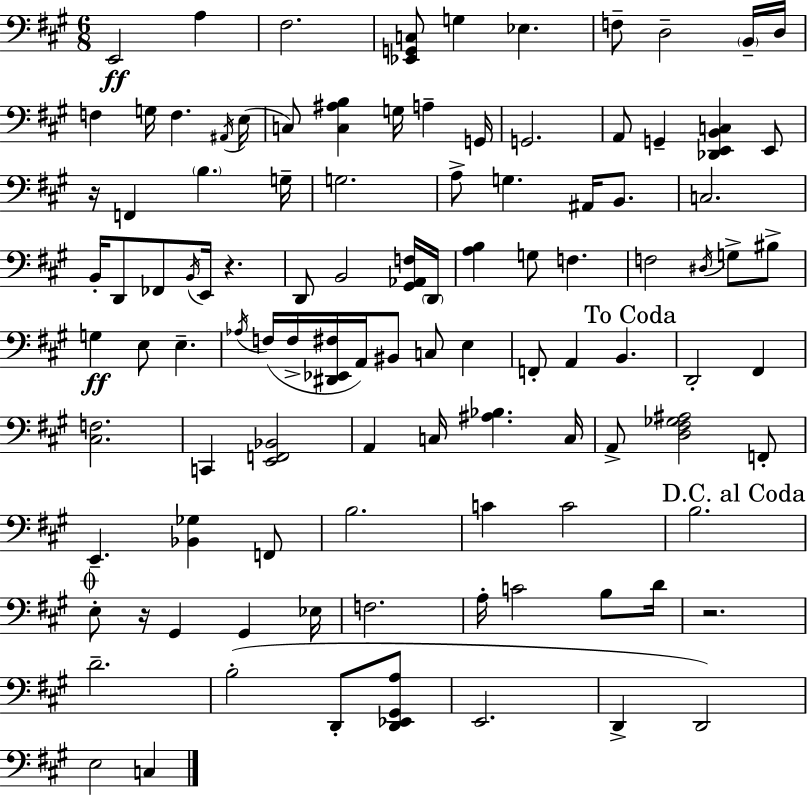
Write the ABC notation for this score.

X:1
T:
M:6/8
L:1/8
K:A clef=bass
!ff!E,,4 A,2 | F,6 | [_E,,=G,,=C,] =G,2 _E,3 | !tenuto!=F, !tenuto!D,4 !tenuto!B,,/2 D,/2 |
=F,2 =G,/2 =F,3 {/^A,,/2} (E,/2 | =C,) [=C,^A,B,]2 =G,/2 !tenuto!=A,2 =G,,/2 | =G,,6 | A,, !tenuto!=G,,2 [_D,,E,,B,,=C,]2 E,, |
z/2 =F,,2 B,3 !tenuto!=G,/2 | =G,6 | !accent!A, =G,3 ^A,,/2 B,,3/2 | =C,6 |
.B,,/2 D,, _F,, {/B,,/2} E,,/2 z3 | D,, B,,4 [G,,_A,,=F,]/2 D,,/2 | [A,B,]2 =G, =F,3 | =F,4 {/^D,/2} !accent!=G, !accent!^B, |
!ff!=G,2 E, !tenuto!E,3 | {/_A,/2} (=F,/2 !accent!=F,/2 [^D,,_E,,^F,]/2 =A,,/2) ^B,, =C, =E,2 | .=F,, A,,2 B,,3 "^To Coda"| .D,,4 F,,2 |
[C,=F,]6 | =C,,2 [E,,=F,,_B,,]4 | A,,2 =C,/2 [^A,_B,]3 =C,/2 | !accent!A,, [D,F,_G,^A,]4 .=F,, |
!tenuto!E,,3 [_B,,_G,]2 =F,, | B,6 | =C2 =C4 | B,6 "^D.C. al Coda"|
!coda!.E, z/2 G,,2 G,,2 _E,/2 | =F,6 | .A,/2 =C4 B, D/2 | z6 |
!tenuto!D6 | (.B,4 .D,, [D,,_E,,G,,A,] | E,,6 | !accent!D,,2 D,,4) |
E,4 =C,2 |]